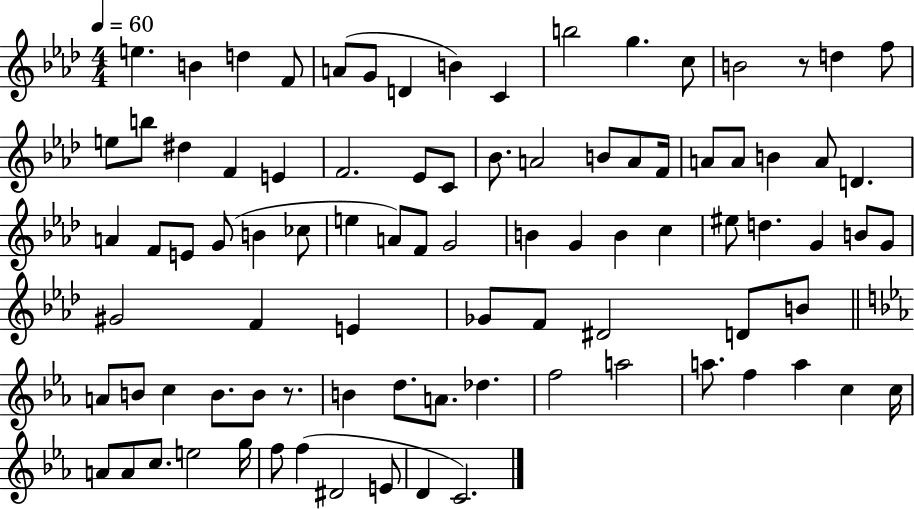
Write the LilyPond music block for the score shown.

{
  \clef treble
  \numericTimeSignature
  \time 4/4
  \key aes \major
  \tempo 4 = 60
  e''4. b'4 d''4 f'8 | a'8( g'8 d'4 b'4) c'4 | b''2 g''4. c''8 | b'2 r8 d''4 f''8 | \break e''8 b''8 dis''4 f'4 e'4 | f'2. ees'8 c'8 | bes'8. a'2 b'8 a'8 f'16 | a'8 a'8 b'4 a'8 d'4. | \break a'4 f'8 e'8 g'8( b'4 ces''8 | e''4 a'8) f'8 g'2 | b'4 g'4 b'4 c''4 | eis''8 d''4. g'4 b'8 g'8 | \break gis'2 f'4 e'4 | ges'8 f'8 dis'2 d'8 b'8 | \bar "||" \break \key ees \major a'8 b'8 c''4 b'8. b'8 r8. | b'4 d''8. a'8. des''4. | f''2 a''2 | a''8. f''4 a''4 c''4 c''16 | \break a'8 a'8 c''8. e''2 g''16 | f''8 f''4( dis'2 e'8 | d'4 c'2.) | \bar "|."
}